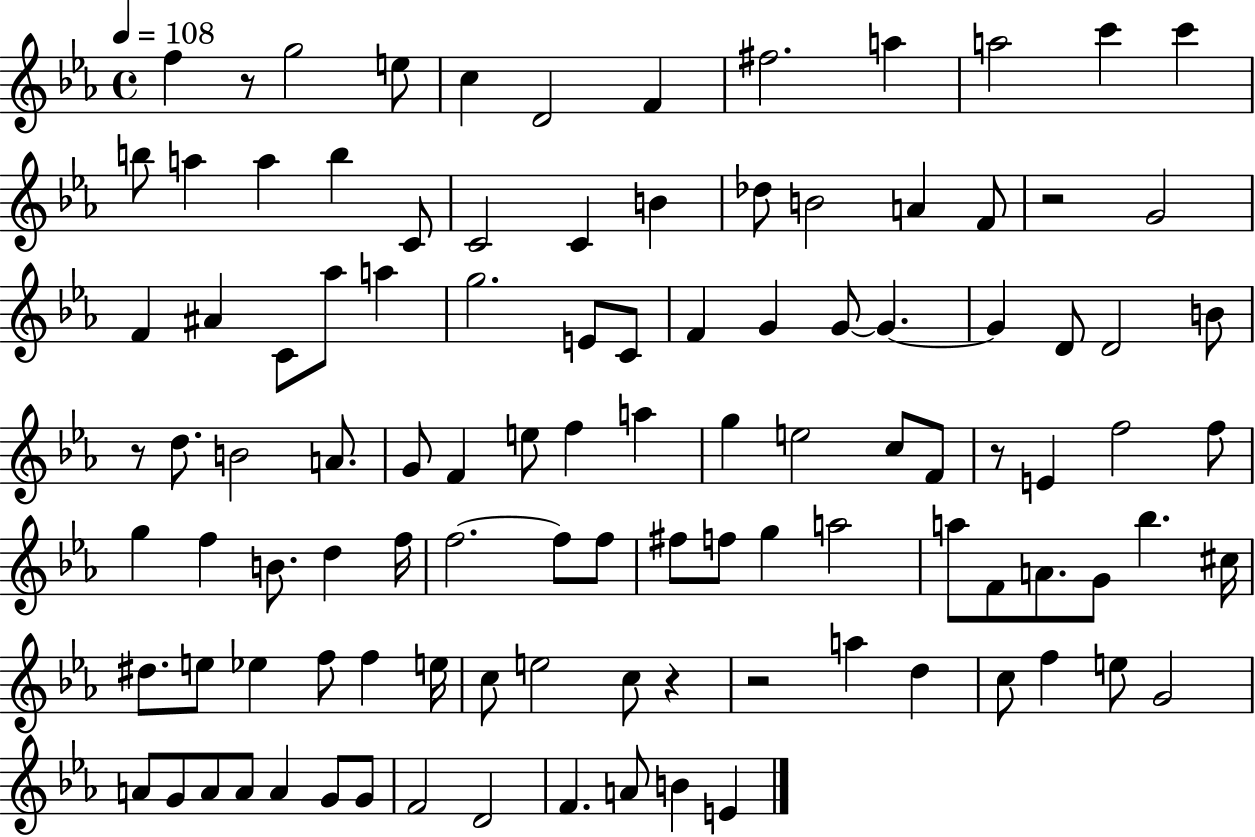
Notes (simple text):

F5/q R/e G5/h E5/e C5/q D4/h F4/q F#5/h. A5/q A5/h C6/q C6/q B5/e A5/q A5/q B5/q C4/e C4/h C4/q B4/q Db5/e B4/h A4/q F4/e R/h G4/h F4/q A#4/q C4/e Ab5/e A5/q G5/h. E4/e C4/e F4/q G4/q G4/e G4/q. G4/q D4/e D4/h B4/e R/e D5/e. B4/h A4/e. G4/e F4/q E5/e F5/q A5/q G5/q E5/h C5/e F4/e R/e E4/q F5/h F5/e G5/q F5/q B4/e. D5/q F5/s F5/h. F5/e F5/e F#5/e F5/e G5/q A5/h A5/e F4/e A4/e. G4/e Bb5/q. C#5/s D#5/e. E5/e Eb5/q F5/e F5/q E5/s C5/e E5/h C5/e R/q R/h A5/q D5/q C5/e F5/q E5/e G4/h A4/e G4/e A4/e A4/e A4/q G4/e G4/e F4/h D4/h F4/q. A4/e B4/q E4/q